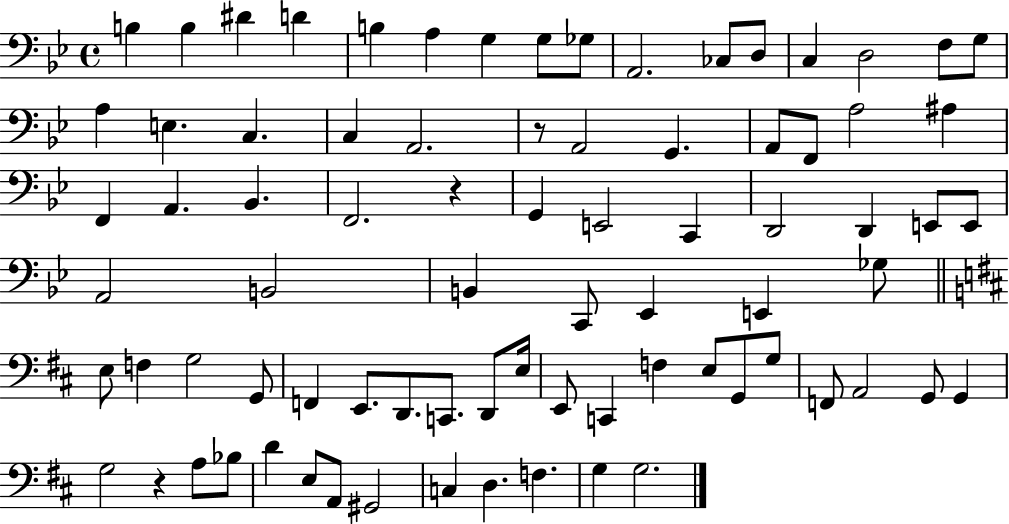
{
  \clef bass
  \time 4/4
  \defaultTimeSignature
  \key bes \major
  b4 b4 dis'4 d'4 | b4 a4 g4 g8 ges8 | a,2. ces8 d8 | c4 d2 f8 g8 | \break a4 e4. c4. | c4 a,2. | r8 a,2 g,4. | a,8 f,8 a2 ais4 | \break f,4 a,4. bes,4. | f,2. r4 | g,4 e,2 c,4 | d,2 d,4 e,8 e,8 | \break a,2 b,2 | b,4 c,8 ees,4 e,4 ges8 | \bar "||" \break \key d \major e8 f4 g2 g,8 | f,4 e,8. d,8. c,8. d,8 e16 | e,8 c,4 f4 e8 g,8 g8 | f,8 a,2 g,8 g,4 | \break g2 r4 a8 bes8 | d'4 e8 a,8 gis,2 | c4 d4. f4. | g4 g2. | \break \bar "|."
}